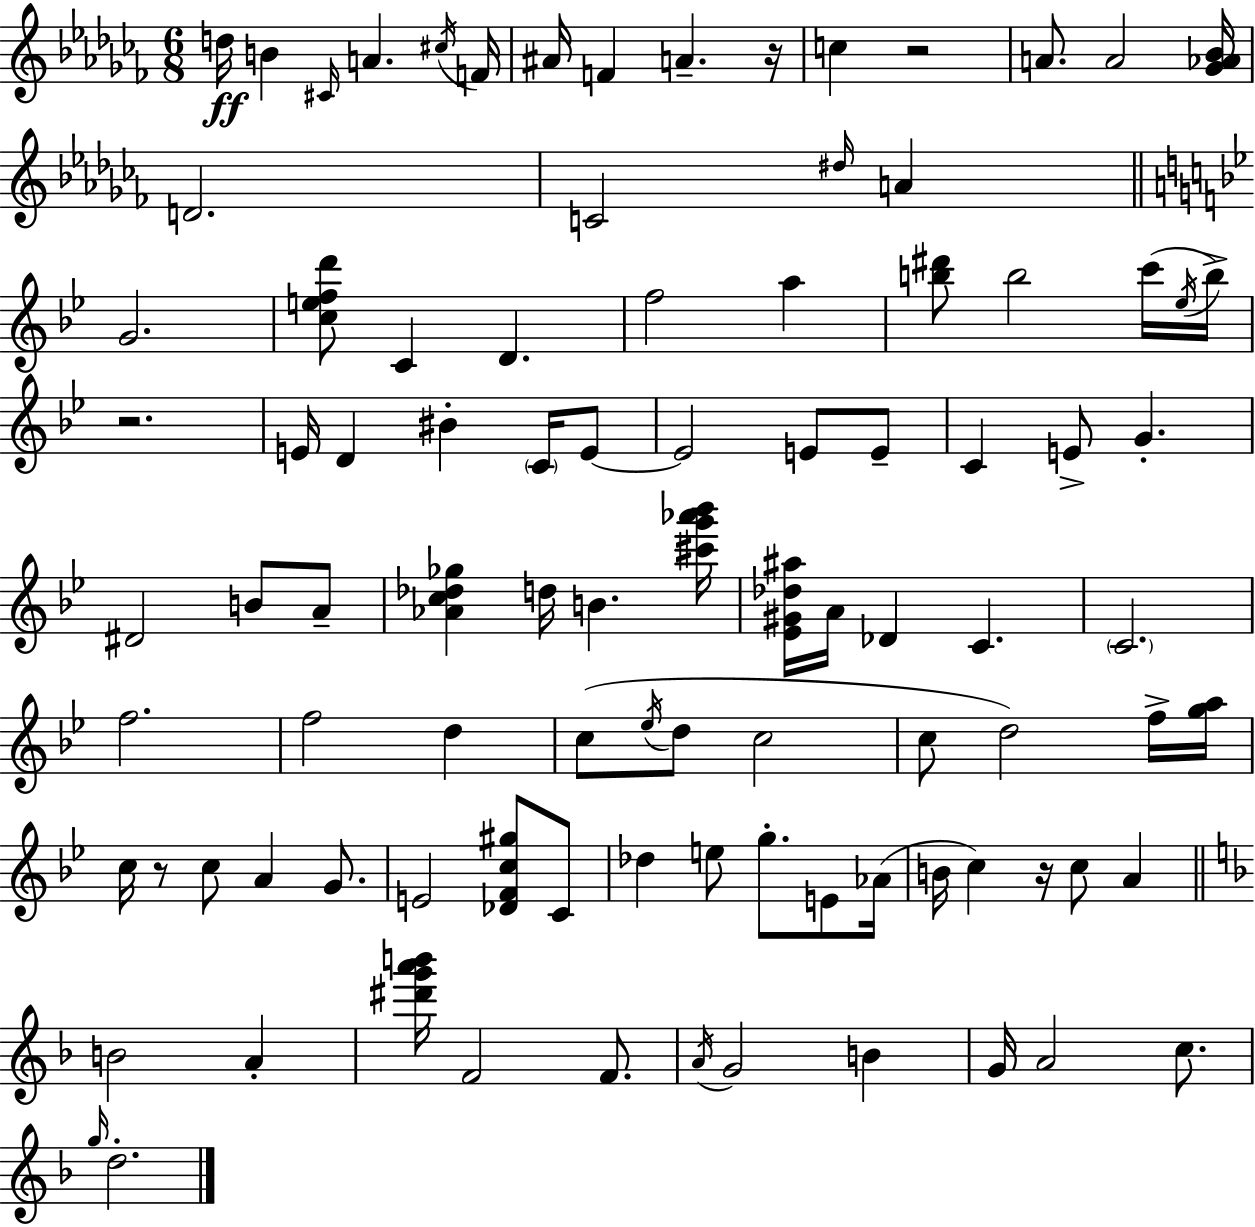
X:1
T:
M:6/8
L:1/8
K:Abm
!ff!=d/2 =B2 {^C/2} =A3 {/^c/2} =F/2 | ^A/2 =F2 !tenuto!=A3 z/2 | =c2 z4 | =A3/2 =A4 [G_AB]/2 |
=D6 | =C4 {^d/2} =A2 ||
K:Bb
G6 | [c=efd'] C2 D3 | f4 a2 | [=b^d'] =b4 (c'/2 {/e/2} !accent!=b/2) |
z6 | =E/2 D2 .^B2 C/2 =E- | =E4 =E !tenuto!=E | C2 !accent!=E .G3 |
^D4 =B !tenuto!A | [_Ac_d_g]2 =d/2 =B3 [^c'=g'_a'_b']/2 | [E^G_d^a]/2 =A/2 _D2 C3 | C6 |
f6 | f4 d2 | (c {/e/2} d c4 | c d4) !accent!f/2 [ga]/2 |
c/2 z c A2 G3/2 | =E4 [_DFc^g] C | _d2 =e .g3/2 =E (_A/2 | =B/2 c2) z/2 c A2 ||
K:F
=B4 .A2 | [^d'g'a'=b']/2 F4 F3/2 | {/A/2} G4 =B2 | G/2 A4 c3/2 |
{g/2} .d6 |]